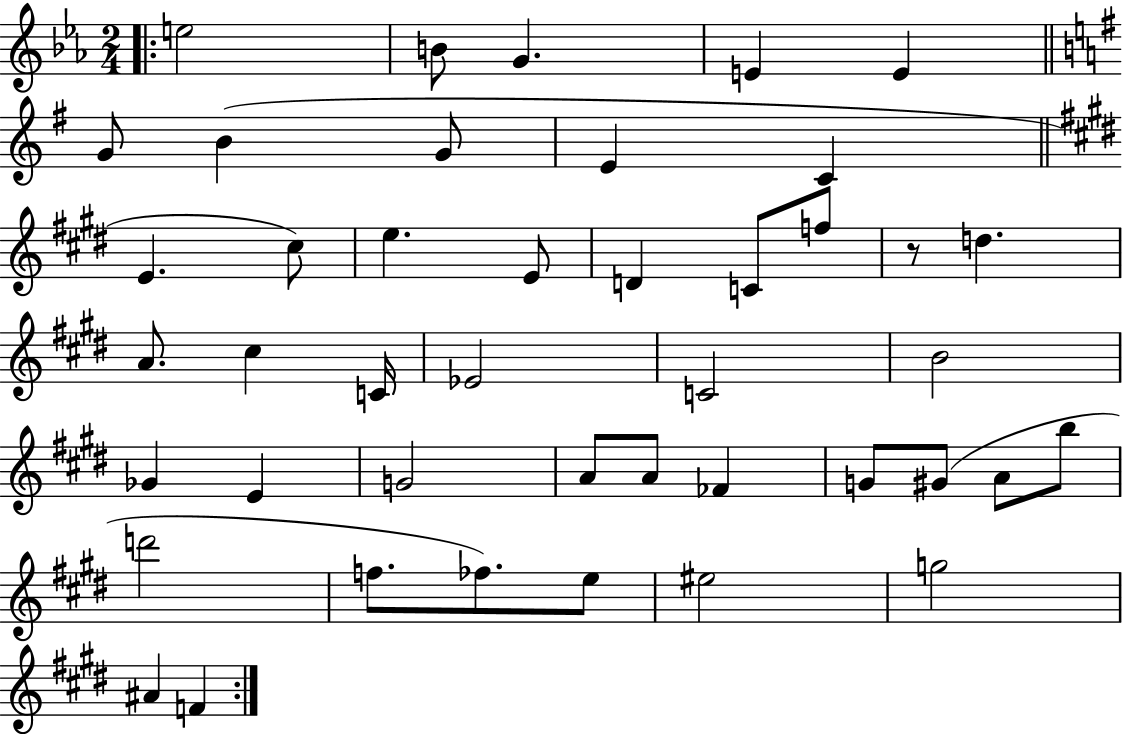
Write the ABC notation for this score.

X:1
T:
M:2/4
L:1/8
K:Eb
|: =e4 | =B G3 | =E2 =E2 ||
K:Em
G (B2 G | E2 C2 ||
K:E
E3 c) | e3 E | =D2 =C =f | z =d3 |
A3/2 c2 =C/2 | _E4 | =C4 | B4 |
_G2 E2 | =G4 | A A _F2 | =G (^G A b |
=d'4 | =f3/2 _f3/2) e | ^e4 | =g4 |
^A2 =F2 :|